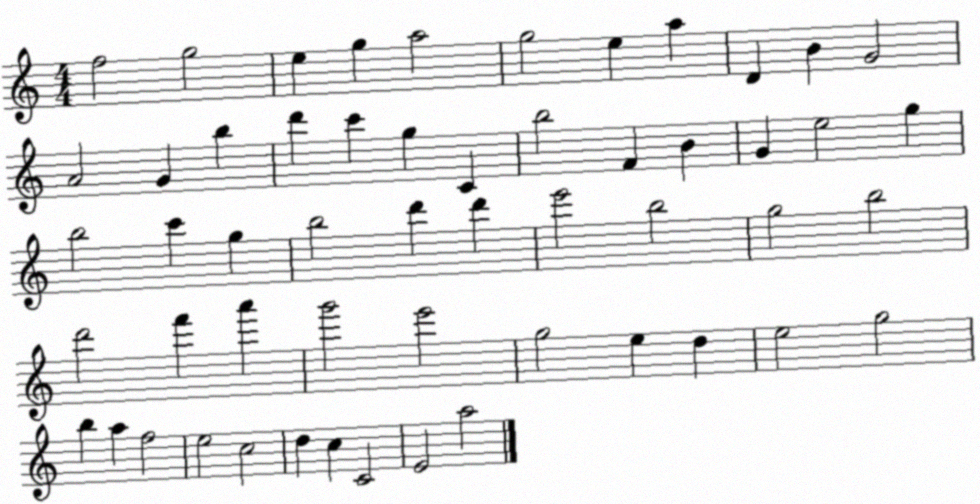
X:1
T:
M:4/4
L:1/8
K:C
f4 g4 | e2 g2 a4 | g4 e2 a2 | D2 B2 G4 |
A4 G2 b2 | d'2 c'2 g2 C2 | b4 F2 B2 | G2 e4 g2 |
b4 c'2 g2 | b4 d'2 d'2 | e'4 b4 | g4 b4 |
d'4 f'2 a'2 | g'4 e'4 | g4 e2 d2 | e4 g4 |
b2 a2 f4 | e4 c4 | d2 c2 C4 | E4 a4 |]